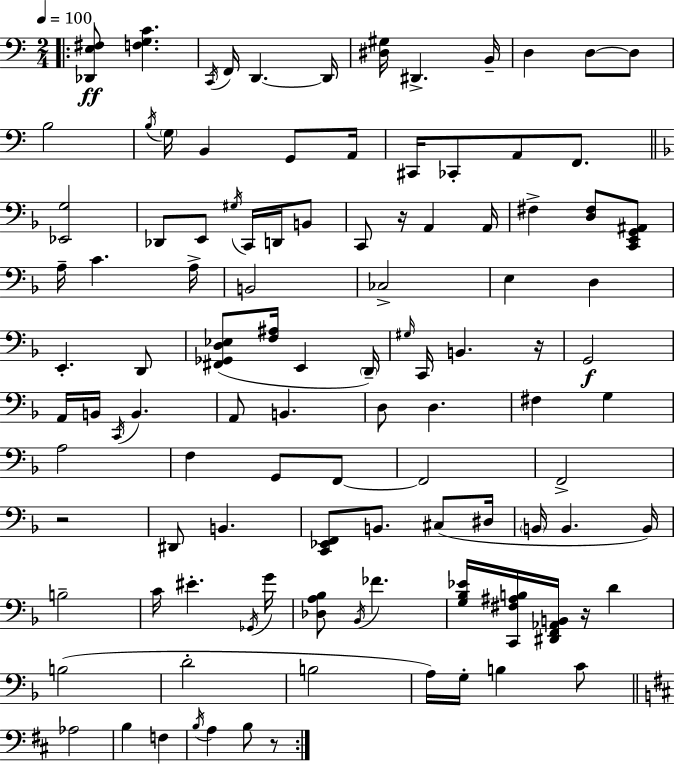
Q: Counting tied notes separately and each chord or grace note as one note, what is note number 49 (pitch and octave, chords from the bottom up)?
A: G#3